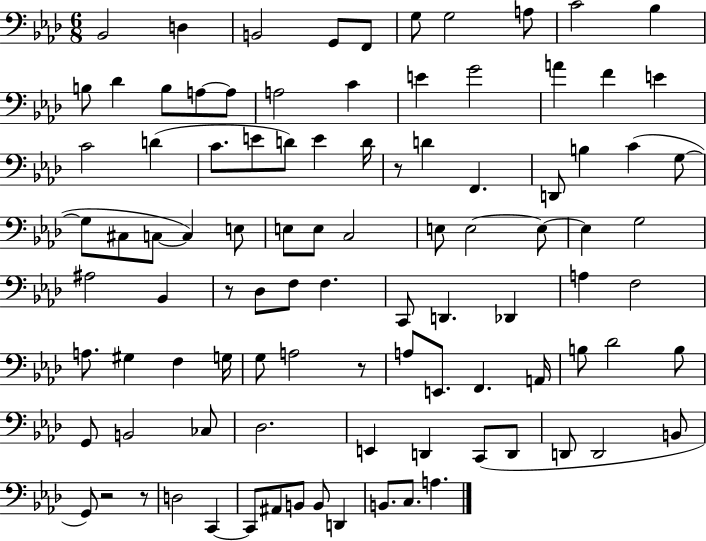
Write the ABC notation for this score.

X:1
T:
M:6/8
L:1/8
K:Ab clef=bass
B,,4 =D,2 | =B,,4 G,, F,, | G, G,4 =A, | C4 B,2 |
=B, D2 =B, =A,- =A, | =A,4 C2 | =E2 G4 | =A2 F2 =E2 |
C4 (=D2 | C3/2 =E =D) =E2 =D/2 | z =D2 F,,3 | =D,, =B,2 (C2 G,- |
G, ^C, =C,- =C,2) =E, | =E, =E, C,4 | =E, =E,4- =E,- | =E,2 G,4 |
^A,4 B,,2 | z D, F, F,3 | C,, =D,,3 _D,,2 | =A,2 F,4 |
=A,3/2 ^G,2 F,2 =G,/2 | G, =A,4 z | =A, =E,,3/2 F,,3 =A,,/2 | =B, D4 =B, |
G,, =B,,4 _C, | D,6 | =E,,2 =D,,2 (C,, =D,, | =D,, =D,,4 =B,, |
G,,) z4 z | =D,4 C,,2- | C,, ^A,, =B,, =B,, =D,,2 | =B,,3/2 C,3/2 =A,3 |]